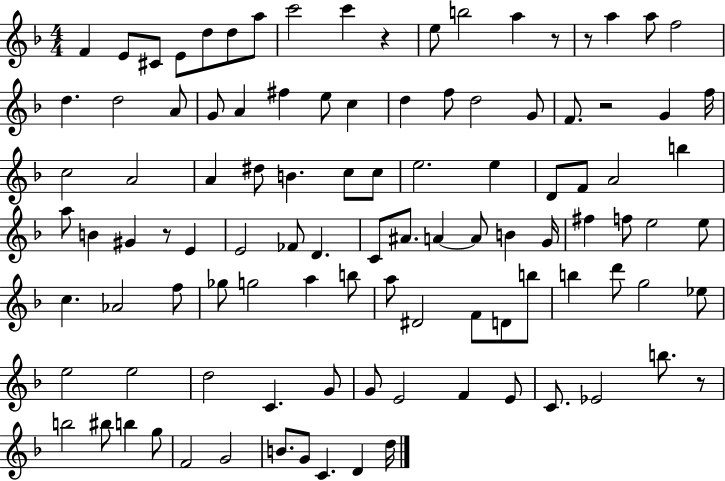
F4/q E4/e C#4/e E4/e D5/e D5/e A5/e C6/h C6/q R/q E5/e B5/h A5/q R/e R/e A5/q A5/e F5/h D5/q. D5/h A4/e G4/e A4/q F#5/q E5/e C5/q D5/q F5/e D5/h G4/e F4/e. R/h G4/q F5/s C5/h A4/h A4/q D#5/e B4/q. C5/e C5/e E5/h. E5/q D4/e F4/e A4/h B5/q A5/e B4/q G#4/q R/e E4/q E4/h Fb4/e D4/q. C4/e A#4/e. A4/q A4/e B4/q G4/s F#5/q F5/e E5/h E5/e C5/q. Ab4/h F5/e Gb5/e G5/h A5/q B5/e A5/e D#4/h F4/e D4/e B5/e B5/q D6/e G5/h Eb5/e E5/h E5/h D5/h C4/q. G4/e G4/e E4/h F4/q E4/e C4/e. Eb4/h B5/e. R/e B5/h B#5/e B5/q G5/e F4/h G4/h B4/e. G4/e C4/q. D4/q D5/s